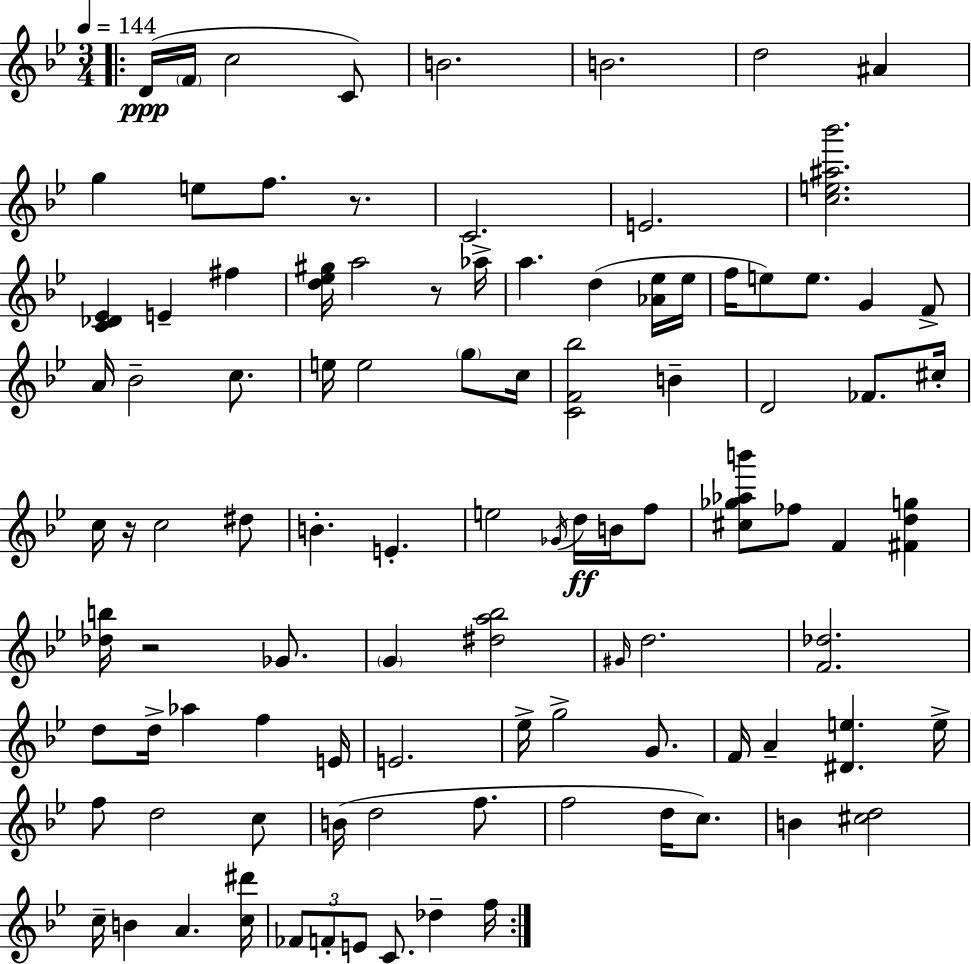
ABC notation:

X:1
T:
M:3/4
L:1/8
Q:1/4=144
K:Gm
|: (!ppp!D/2 F/2 c4 C) | =B6 | =B6 | d4 ^A2 |
g2 =e f3/2 z3/2 | C6 | =E6 | [c=e^ab']6 |
[C_DE]2 !tenuto!=E2 ^f2 | [de^g]/2 a4 z !accent!_a/2 | a3 (d2 [_Ae]/2 e/2 | f/2 =e) =e3/2 G2 !accent!F |
A/2 !tenuto!B4 c3/2 | =e/2 =e4 g c/2 | [CFb]4 !tenuto!=B2 | D4 _F3/2 .^c/2 |
c/2 z/2 c4 ^d | .=B3 .=E3 | =e4 {/_G/2} !ff!d/2 =B/2 f | [^c_g_a=b'] _f =F2 [^Fd=g]2 |
[_d=b]/2 z4 _G3/2 | G2 [^dab]4 | {^G/2} d6 | [F_d]6 |
d !accent!d/2 _a2 f2 =E/2 | =E6 | !accent!e/2 !accent!g4 G3/2 | F/2 !tenuto!A2 [^D=e]3 !accent!=e/2 |
f d4 c | (=B/2 d4 f3/2 | f4 d/2 c3/2) | =B2 [^cd]4 |
!tenuto!c/2 =B2 A3 [c^d']/2 | (3_F .=F =E C3/2 !tenuto!_d2 =f/2 :|